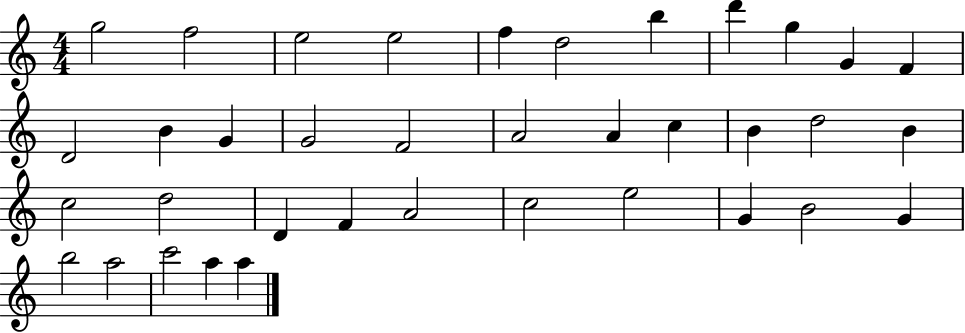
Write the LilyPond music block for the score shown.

{
  \clef treble
  \numericTimeSignature
  \time 4/4
  \key c \major
  g''2 f''2 | e''2 e''2 | f''4 d''2 b''4 | d'''4 g''4 g'4 f'4 | \break d'2 b'4 g'4 | g'2 f'2 | a'2 a'4 c''4 | b'4 d''2 b'4 | \break c''2 d''2 | d'4 f'4 a'2 | c''2 e''2 | g'4 b'2 g'4 | \break b''2 a''2 | c'''2 a''4 a''4 | \bar "|."
}